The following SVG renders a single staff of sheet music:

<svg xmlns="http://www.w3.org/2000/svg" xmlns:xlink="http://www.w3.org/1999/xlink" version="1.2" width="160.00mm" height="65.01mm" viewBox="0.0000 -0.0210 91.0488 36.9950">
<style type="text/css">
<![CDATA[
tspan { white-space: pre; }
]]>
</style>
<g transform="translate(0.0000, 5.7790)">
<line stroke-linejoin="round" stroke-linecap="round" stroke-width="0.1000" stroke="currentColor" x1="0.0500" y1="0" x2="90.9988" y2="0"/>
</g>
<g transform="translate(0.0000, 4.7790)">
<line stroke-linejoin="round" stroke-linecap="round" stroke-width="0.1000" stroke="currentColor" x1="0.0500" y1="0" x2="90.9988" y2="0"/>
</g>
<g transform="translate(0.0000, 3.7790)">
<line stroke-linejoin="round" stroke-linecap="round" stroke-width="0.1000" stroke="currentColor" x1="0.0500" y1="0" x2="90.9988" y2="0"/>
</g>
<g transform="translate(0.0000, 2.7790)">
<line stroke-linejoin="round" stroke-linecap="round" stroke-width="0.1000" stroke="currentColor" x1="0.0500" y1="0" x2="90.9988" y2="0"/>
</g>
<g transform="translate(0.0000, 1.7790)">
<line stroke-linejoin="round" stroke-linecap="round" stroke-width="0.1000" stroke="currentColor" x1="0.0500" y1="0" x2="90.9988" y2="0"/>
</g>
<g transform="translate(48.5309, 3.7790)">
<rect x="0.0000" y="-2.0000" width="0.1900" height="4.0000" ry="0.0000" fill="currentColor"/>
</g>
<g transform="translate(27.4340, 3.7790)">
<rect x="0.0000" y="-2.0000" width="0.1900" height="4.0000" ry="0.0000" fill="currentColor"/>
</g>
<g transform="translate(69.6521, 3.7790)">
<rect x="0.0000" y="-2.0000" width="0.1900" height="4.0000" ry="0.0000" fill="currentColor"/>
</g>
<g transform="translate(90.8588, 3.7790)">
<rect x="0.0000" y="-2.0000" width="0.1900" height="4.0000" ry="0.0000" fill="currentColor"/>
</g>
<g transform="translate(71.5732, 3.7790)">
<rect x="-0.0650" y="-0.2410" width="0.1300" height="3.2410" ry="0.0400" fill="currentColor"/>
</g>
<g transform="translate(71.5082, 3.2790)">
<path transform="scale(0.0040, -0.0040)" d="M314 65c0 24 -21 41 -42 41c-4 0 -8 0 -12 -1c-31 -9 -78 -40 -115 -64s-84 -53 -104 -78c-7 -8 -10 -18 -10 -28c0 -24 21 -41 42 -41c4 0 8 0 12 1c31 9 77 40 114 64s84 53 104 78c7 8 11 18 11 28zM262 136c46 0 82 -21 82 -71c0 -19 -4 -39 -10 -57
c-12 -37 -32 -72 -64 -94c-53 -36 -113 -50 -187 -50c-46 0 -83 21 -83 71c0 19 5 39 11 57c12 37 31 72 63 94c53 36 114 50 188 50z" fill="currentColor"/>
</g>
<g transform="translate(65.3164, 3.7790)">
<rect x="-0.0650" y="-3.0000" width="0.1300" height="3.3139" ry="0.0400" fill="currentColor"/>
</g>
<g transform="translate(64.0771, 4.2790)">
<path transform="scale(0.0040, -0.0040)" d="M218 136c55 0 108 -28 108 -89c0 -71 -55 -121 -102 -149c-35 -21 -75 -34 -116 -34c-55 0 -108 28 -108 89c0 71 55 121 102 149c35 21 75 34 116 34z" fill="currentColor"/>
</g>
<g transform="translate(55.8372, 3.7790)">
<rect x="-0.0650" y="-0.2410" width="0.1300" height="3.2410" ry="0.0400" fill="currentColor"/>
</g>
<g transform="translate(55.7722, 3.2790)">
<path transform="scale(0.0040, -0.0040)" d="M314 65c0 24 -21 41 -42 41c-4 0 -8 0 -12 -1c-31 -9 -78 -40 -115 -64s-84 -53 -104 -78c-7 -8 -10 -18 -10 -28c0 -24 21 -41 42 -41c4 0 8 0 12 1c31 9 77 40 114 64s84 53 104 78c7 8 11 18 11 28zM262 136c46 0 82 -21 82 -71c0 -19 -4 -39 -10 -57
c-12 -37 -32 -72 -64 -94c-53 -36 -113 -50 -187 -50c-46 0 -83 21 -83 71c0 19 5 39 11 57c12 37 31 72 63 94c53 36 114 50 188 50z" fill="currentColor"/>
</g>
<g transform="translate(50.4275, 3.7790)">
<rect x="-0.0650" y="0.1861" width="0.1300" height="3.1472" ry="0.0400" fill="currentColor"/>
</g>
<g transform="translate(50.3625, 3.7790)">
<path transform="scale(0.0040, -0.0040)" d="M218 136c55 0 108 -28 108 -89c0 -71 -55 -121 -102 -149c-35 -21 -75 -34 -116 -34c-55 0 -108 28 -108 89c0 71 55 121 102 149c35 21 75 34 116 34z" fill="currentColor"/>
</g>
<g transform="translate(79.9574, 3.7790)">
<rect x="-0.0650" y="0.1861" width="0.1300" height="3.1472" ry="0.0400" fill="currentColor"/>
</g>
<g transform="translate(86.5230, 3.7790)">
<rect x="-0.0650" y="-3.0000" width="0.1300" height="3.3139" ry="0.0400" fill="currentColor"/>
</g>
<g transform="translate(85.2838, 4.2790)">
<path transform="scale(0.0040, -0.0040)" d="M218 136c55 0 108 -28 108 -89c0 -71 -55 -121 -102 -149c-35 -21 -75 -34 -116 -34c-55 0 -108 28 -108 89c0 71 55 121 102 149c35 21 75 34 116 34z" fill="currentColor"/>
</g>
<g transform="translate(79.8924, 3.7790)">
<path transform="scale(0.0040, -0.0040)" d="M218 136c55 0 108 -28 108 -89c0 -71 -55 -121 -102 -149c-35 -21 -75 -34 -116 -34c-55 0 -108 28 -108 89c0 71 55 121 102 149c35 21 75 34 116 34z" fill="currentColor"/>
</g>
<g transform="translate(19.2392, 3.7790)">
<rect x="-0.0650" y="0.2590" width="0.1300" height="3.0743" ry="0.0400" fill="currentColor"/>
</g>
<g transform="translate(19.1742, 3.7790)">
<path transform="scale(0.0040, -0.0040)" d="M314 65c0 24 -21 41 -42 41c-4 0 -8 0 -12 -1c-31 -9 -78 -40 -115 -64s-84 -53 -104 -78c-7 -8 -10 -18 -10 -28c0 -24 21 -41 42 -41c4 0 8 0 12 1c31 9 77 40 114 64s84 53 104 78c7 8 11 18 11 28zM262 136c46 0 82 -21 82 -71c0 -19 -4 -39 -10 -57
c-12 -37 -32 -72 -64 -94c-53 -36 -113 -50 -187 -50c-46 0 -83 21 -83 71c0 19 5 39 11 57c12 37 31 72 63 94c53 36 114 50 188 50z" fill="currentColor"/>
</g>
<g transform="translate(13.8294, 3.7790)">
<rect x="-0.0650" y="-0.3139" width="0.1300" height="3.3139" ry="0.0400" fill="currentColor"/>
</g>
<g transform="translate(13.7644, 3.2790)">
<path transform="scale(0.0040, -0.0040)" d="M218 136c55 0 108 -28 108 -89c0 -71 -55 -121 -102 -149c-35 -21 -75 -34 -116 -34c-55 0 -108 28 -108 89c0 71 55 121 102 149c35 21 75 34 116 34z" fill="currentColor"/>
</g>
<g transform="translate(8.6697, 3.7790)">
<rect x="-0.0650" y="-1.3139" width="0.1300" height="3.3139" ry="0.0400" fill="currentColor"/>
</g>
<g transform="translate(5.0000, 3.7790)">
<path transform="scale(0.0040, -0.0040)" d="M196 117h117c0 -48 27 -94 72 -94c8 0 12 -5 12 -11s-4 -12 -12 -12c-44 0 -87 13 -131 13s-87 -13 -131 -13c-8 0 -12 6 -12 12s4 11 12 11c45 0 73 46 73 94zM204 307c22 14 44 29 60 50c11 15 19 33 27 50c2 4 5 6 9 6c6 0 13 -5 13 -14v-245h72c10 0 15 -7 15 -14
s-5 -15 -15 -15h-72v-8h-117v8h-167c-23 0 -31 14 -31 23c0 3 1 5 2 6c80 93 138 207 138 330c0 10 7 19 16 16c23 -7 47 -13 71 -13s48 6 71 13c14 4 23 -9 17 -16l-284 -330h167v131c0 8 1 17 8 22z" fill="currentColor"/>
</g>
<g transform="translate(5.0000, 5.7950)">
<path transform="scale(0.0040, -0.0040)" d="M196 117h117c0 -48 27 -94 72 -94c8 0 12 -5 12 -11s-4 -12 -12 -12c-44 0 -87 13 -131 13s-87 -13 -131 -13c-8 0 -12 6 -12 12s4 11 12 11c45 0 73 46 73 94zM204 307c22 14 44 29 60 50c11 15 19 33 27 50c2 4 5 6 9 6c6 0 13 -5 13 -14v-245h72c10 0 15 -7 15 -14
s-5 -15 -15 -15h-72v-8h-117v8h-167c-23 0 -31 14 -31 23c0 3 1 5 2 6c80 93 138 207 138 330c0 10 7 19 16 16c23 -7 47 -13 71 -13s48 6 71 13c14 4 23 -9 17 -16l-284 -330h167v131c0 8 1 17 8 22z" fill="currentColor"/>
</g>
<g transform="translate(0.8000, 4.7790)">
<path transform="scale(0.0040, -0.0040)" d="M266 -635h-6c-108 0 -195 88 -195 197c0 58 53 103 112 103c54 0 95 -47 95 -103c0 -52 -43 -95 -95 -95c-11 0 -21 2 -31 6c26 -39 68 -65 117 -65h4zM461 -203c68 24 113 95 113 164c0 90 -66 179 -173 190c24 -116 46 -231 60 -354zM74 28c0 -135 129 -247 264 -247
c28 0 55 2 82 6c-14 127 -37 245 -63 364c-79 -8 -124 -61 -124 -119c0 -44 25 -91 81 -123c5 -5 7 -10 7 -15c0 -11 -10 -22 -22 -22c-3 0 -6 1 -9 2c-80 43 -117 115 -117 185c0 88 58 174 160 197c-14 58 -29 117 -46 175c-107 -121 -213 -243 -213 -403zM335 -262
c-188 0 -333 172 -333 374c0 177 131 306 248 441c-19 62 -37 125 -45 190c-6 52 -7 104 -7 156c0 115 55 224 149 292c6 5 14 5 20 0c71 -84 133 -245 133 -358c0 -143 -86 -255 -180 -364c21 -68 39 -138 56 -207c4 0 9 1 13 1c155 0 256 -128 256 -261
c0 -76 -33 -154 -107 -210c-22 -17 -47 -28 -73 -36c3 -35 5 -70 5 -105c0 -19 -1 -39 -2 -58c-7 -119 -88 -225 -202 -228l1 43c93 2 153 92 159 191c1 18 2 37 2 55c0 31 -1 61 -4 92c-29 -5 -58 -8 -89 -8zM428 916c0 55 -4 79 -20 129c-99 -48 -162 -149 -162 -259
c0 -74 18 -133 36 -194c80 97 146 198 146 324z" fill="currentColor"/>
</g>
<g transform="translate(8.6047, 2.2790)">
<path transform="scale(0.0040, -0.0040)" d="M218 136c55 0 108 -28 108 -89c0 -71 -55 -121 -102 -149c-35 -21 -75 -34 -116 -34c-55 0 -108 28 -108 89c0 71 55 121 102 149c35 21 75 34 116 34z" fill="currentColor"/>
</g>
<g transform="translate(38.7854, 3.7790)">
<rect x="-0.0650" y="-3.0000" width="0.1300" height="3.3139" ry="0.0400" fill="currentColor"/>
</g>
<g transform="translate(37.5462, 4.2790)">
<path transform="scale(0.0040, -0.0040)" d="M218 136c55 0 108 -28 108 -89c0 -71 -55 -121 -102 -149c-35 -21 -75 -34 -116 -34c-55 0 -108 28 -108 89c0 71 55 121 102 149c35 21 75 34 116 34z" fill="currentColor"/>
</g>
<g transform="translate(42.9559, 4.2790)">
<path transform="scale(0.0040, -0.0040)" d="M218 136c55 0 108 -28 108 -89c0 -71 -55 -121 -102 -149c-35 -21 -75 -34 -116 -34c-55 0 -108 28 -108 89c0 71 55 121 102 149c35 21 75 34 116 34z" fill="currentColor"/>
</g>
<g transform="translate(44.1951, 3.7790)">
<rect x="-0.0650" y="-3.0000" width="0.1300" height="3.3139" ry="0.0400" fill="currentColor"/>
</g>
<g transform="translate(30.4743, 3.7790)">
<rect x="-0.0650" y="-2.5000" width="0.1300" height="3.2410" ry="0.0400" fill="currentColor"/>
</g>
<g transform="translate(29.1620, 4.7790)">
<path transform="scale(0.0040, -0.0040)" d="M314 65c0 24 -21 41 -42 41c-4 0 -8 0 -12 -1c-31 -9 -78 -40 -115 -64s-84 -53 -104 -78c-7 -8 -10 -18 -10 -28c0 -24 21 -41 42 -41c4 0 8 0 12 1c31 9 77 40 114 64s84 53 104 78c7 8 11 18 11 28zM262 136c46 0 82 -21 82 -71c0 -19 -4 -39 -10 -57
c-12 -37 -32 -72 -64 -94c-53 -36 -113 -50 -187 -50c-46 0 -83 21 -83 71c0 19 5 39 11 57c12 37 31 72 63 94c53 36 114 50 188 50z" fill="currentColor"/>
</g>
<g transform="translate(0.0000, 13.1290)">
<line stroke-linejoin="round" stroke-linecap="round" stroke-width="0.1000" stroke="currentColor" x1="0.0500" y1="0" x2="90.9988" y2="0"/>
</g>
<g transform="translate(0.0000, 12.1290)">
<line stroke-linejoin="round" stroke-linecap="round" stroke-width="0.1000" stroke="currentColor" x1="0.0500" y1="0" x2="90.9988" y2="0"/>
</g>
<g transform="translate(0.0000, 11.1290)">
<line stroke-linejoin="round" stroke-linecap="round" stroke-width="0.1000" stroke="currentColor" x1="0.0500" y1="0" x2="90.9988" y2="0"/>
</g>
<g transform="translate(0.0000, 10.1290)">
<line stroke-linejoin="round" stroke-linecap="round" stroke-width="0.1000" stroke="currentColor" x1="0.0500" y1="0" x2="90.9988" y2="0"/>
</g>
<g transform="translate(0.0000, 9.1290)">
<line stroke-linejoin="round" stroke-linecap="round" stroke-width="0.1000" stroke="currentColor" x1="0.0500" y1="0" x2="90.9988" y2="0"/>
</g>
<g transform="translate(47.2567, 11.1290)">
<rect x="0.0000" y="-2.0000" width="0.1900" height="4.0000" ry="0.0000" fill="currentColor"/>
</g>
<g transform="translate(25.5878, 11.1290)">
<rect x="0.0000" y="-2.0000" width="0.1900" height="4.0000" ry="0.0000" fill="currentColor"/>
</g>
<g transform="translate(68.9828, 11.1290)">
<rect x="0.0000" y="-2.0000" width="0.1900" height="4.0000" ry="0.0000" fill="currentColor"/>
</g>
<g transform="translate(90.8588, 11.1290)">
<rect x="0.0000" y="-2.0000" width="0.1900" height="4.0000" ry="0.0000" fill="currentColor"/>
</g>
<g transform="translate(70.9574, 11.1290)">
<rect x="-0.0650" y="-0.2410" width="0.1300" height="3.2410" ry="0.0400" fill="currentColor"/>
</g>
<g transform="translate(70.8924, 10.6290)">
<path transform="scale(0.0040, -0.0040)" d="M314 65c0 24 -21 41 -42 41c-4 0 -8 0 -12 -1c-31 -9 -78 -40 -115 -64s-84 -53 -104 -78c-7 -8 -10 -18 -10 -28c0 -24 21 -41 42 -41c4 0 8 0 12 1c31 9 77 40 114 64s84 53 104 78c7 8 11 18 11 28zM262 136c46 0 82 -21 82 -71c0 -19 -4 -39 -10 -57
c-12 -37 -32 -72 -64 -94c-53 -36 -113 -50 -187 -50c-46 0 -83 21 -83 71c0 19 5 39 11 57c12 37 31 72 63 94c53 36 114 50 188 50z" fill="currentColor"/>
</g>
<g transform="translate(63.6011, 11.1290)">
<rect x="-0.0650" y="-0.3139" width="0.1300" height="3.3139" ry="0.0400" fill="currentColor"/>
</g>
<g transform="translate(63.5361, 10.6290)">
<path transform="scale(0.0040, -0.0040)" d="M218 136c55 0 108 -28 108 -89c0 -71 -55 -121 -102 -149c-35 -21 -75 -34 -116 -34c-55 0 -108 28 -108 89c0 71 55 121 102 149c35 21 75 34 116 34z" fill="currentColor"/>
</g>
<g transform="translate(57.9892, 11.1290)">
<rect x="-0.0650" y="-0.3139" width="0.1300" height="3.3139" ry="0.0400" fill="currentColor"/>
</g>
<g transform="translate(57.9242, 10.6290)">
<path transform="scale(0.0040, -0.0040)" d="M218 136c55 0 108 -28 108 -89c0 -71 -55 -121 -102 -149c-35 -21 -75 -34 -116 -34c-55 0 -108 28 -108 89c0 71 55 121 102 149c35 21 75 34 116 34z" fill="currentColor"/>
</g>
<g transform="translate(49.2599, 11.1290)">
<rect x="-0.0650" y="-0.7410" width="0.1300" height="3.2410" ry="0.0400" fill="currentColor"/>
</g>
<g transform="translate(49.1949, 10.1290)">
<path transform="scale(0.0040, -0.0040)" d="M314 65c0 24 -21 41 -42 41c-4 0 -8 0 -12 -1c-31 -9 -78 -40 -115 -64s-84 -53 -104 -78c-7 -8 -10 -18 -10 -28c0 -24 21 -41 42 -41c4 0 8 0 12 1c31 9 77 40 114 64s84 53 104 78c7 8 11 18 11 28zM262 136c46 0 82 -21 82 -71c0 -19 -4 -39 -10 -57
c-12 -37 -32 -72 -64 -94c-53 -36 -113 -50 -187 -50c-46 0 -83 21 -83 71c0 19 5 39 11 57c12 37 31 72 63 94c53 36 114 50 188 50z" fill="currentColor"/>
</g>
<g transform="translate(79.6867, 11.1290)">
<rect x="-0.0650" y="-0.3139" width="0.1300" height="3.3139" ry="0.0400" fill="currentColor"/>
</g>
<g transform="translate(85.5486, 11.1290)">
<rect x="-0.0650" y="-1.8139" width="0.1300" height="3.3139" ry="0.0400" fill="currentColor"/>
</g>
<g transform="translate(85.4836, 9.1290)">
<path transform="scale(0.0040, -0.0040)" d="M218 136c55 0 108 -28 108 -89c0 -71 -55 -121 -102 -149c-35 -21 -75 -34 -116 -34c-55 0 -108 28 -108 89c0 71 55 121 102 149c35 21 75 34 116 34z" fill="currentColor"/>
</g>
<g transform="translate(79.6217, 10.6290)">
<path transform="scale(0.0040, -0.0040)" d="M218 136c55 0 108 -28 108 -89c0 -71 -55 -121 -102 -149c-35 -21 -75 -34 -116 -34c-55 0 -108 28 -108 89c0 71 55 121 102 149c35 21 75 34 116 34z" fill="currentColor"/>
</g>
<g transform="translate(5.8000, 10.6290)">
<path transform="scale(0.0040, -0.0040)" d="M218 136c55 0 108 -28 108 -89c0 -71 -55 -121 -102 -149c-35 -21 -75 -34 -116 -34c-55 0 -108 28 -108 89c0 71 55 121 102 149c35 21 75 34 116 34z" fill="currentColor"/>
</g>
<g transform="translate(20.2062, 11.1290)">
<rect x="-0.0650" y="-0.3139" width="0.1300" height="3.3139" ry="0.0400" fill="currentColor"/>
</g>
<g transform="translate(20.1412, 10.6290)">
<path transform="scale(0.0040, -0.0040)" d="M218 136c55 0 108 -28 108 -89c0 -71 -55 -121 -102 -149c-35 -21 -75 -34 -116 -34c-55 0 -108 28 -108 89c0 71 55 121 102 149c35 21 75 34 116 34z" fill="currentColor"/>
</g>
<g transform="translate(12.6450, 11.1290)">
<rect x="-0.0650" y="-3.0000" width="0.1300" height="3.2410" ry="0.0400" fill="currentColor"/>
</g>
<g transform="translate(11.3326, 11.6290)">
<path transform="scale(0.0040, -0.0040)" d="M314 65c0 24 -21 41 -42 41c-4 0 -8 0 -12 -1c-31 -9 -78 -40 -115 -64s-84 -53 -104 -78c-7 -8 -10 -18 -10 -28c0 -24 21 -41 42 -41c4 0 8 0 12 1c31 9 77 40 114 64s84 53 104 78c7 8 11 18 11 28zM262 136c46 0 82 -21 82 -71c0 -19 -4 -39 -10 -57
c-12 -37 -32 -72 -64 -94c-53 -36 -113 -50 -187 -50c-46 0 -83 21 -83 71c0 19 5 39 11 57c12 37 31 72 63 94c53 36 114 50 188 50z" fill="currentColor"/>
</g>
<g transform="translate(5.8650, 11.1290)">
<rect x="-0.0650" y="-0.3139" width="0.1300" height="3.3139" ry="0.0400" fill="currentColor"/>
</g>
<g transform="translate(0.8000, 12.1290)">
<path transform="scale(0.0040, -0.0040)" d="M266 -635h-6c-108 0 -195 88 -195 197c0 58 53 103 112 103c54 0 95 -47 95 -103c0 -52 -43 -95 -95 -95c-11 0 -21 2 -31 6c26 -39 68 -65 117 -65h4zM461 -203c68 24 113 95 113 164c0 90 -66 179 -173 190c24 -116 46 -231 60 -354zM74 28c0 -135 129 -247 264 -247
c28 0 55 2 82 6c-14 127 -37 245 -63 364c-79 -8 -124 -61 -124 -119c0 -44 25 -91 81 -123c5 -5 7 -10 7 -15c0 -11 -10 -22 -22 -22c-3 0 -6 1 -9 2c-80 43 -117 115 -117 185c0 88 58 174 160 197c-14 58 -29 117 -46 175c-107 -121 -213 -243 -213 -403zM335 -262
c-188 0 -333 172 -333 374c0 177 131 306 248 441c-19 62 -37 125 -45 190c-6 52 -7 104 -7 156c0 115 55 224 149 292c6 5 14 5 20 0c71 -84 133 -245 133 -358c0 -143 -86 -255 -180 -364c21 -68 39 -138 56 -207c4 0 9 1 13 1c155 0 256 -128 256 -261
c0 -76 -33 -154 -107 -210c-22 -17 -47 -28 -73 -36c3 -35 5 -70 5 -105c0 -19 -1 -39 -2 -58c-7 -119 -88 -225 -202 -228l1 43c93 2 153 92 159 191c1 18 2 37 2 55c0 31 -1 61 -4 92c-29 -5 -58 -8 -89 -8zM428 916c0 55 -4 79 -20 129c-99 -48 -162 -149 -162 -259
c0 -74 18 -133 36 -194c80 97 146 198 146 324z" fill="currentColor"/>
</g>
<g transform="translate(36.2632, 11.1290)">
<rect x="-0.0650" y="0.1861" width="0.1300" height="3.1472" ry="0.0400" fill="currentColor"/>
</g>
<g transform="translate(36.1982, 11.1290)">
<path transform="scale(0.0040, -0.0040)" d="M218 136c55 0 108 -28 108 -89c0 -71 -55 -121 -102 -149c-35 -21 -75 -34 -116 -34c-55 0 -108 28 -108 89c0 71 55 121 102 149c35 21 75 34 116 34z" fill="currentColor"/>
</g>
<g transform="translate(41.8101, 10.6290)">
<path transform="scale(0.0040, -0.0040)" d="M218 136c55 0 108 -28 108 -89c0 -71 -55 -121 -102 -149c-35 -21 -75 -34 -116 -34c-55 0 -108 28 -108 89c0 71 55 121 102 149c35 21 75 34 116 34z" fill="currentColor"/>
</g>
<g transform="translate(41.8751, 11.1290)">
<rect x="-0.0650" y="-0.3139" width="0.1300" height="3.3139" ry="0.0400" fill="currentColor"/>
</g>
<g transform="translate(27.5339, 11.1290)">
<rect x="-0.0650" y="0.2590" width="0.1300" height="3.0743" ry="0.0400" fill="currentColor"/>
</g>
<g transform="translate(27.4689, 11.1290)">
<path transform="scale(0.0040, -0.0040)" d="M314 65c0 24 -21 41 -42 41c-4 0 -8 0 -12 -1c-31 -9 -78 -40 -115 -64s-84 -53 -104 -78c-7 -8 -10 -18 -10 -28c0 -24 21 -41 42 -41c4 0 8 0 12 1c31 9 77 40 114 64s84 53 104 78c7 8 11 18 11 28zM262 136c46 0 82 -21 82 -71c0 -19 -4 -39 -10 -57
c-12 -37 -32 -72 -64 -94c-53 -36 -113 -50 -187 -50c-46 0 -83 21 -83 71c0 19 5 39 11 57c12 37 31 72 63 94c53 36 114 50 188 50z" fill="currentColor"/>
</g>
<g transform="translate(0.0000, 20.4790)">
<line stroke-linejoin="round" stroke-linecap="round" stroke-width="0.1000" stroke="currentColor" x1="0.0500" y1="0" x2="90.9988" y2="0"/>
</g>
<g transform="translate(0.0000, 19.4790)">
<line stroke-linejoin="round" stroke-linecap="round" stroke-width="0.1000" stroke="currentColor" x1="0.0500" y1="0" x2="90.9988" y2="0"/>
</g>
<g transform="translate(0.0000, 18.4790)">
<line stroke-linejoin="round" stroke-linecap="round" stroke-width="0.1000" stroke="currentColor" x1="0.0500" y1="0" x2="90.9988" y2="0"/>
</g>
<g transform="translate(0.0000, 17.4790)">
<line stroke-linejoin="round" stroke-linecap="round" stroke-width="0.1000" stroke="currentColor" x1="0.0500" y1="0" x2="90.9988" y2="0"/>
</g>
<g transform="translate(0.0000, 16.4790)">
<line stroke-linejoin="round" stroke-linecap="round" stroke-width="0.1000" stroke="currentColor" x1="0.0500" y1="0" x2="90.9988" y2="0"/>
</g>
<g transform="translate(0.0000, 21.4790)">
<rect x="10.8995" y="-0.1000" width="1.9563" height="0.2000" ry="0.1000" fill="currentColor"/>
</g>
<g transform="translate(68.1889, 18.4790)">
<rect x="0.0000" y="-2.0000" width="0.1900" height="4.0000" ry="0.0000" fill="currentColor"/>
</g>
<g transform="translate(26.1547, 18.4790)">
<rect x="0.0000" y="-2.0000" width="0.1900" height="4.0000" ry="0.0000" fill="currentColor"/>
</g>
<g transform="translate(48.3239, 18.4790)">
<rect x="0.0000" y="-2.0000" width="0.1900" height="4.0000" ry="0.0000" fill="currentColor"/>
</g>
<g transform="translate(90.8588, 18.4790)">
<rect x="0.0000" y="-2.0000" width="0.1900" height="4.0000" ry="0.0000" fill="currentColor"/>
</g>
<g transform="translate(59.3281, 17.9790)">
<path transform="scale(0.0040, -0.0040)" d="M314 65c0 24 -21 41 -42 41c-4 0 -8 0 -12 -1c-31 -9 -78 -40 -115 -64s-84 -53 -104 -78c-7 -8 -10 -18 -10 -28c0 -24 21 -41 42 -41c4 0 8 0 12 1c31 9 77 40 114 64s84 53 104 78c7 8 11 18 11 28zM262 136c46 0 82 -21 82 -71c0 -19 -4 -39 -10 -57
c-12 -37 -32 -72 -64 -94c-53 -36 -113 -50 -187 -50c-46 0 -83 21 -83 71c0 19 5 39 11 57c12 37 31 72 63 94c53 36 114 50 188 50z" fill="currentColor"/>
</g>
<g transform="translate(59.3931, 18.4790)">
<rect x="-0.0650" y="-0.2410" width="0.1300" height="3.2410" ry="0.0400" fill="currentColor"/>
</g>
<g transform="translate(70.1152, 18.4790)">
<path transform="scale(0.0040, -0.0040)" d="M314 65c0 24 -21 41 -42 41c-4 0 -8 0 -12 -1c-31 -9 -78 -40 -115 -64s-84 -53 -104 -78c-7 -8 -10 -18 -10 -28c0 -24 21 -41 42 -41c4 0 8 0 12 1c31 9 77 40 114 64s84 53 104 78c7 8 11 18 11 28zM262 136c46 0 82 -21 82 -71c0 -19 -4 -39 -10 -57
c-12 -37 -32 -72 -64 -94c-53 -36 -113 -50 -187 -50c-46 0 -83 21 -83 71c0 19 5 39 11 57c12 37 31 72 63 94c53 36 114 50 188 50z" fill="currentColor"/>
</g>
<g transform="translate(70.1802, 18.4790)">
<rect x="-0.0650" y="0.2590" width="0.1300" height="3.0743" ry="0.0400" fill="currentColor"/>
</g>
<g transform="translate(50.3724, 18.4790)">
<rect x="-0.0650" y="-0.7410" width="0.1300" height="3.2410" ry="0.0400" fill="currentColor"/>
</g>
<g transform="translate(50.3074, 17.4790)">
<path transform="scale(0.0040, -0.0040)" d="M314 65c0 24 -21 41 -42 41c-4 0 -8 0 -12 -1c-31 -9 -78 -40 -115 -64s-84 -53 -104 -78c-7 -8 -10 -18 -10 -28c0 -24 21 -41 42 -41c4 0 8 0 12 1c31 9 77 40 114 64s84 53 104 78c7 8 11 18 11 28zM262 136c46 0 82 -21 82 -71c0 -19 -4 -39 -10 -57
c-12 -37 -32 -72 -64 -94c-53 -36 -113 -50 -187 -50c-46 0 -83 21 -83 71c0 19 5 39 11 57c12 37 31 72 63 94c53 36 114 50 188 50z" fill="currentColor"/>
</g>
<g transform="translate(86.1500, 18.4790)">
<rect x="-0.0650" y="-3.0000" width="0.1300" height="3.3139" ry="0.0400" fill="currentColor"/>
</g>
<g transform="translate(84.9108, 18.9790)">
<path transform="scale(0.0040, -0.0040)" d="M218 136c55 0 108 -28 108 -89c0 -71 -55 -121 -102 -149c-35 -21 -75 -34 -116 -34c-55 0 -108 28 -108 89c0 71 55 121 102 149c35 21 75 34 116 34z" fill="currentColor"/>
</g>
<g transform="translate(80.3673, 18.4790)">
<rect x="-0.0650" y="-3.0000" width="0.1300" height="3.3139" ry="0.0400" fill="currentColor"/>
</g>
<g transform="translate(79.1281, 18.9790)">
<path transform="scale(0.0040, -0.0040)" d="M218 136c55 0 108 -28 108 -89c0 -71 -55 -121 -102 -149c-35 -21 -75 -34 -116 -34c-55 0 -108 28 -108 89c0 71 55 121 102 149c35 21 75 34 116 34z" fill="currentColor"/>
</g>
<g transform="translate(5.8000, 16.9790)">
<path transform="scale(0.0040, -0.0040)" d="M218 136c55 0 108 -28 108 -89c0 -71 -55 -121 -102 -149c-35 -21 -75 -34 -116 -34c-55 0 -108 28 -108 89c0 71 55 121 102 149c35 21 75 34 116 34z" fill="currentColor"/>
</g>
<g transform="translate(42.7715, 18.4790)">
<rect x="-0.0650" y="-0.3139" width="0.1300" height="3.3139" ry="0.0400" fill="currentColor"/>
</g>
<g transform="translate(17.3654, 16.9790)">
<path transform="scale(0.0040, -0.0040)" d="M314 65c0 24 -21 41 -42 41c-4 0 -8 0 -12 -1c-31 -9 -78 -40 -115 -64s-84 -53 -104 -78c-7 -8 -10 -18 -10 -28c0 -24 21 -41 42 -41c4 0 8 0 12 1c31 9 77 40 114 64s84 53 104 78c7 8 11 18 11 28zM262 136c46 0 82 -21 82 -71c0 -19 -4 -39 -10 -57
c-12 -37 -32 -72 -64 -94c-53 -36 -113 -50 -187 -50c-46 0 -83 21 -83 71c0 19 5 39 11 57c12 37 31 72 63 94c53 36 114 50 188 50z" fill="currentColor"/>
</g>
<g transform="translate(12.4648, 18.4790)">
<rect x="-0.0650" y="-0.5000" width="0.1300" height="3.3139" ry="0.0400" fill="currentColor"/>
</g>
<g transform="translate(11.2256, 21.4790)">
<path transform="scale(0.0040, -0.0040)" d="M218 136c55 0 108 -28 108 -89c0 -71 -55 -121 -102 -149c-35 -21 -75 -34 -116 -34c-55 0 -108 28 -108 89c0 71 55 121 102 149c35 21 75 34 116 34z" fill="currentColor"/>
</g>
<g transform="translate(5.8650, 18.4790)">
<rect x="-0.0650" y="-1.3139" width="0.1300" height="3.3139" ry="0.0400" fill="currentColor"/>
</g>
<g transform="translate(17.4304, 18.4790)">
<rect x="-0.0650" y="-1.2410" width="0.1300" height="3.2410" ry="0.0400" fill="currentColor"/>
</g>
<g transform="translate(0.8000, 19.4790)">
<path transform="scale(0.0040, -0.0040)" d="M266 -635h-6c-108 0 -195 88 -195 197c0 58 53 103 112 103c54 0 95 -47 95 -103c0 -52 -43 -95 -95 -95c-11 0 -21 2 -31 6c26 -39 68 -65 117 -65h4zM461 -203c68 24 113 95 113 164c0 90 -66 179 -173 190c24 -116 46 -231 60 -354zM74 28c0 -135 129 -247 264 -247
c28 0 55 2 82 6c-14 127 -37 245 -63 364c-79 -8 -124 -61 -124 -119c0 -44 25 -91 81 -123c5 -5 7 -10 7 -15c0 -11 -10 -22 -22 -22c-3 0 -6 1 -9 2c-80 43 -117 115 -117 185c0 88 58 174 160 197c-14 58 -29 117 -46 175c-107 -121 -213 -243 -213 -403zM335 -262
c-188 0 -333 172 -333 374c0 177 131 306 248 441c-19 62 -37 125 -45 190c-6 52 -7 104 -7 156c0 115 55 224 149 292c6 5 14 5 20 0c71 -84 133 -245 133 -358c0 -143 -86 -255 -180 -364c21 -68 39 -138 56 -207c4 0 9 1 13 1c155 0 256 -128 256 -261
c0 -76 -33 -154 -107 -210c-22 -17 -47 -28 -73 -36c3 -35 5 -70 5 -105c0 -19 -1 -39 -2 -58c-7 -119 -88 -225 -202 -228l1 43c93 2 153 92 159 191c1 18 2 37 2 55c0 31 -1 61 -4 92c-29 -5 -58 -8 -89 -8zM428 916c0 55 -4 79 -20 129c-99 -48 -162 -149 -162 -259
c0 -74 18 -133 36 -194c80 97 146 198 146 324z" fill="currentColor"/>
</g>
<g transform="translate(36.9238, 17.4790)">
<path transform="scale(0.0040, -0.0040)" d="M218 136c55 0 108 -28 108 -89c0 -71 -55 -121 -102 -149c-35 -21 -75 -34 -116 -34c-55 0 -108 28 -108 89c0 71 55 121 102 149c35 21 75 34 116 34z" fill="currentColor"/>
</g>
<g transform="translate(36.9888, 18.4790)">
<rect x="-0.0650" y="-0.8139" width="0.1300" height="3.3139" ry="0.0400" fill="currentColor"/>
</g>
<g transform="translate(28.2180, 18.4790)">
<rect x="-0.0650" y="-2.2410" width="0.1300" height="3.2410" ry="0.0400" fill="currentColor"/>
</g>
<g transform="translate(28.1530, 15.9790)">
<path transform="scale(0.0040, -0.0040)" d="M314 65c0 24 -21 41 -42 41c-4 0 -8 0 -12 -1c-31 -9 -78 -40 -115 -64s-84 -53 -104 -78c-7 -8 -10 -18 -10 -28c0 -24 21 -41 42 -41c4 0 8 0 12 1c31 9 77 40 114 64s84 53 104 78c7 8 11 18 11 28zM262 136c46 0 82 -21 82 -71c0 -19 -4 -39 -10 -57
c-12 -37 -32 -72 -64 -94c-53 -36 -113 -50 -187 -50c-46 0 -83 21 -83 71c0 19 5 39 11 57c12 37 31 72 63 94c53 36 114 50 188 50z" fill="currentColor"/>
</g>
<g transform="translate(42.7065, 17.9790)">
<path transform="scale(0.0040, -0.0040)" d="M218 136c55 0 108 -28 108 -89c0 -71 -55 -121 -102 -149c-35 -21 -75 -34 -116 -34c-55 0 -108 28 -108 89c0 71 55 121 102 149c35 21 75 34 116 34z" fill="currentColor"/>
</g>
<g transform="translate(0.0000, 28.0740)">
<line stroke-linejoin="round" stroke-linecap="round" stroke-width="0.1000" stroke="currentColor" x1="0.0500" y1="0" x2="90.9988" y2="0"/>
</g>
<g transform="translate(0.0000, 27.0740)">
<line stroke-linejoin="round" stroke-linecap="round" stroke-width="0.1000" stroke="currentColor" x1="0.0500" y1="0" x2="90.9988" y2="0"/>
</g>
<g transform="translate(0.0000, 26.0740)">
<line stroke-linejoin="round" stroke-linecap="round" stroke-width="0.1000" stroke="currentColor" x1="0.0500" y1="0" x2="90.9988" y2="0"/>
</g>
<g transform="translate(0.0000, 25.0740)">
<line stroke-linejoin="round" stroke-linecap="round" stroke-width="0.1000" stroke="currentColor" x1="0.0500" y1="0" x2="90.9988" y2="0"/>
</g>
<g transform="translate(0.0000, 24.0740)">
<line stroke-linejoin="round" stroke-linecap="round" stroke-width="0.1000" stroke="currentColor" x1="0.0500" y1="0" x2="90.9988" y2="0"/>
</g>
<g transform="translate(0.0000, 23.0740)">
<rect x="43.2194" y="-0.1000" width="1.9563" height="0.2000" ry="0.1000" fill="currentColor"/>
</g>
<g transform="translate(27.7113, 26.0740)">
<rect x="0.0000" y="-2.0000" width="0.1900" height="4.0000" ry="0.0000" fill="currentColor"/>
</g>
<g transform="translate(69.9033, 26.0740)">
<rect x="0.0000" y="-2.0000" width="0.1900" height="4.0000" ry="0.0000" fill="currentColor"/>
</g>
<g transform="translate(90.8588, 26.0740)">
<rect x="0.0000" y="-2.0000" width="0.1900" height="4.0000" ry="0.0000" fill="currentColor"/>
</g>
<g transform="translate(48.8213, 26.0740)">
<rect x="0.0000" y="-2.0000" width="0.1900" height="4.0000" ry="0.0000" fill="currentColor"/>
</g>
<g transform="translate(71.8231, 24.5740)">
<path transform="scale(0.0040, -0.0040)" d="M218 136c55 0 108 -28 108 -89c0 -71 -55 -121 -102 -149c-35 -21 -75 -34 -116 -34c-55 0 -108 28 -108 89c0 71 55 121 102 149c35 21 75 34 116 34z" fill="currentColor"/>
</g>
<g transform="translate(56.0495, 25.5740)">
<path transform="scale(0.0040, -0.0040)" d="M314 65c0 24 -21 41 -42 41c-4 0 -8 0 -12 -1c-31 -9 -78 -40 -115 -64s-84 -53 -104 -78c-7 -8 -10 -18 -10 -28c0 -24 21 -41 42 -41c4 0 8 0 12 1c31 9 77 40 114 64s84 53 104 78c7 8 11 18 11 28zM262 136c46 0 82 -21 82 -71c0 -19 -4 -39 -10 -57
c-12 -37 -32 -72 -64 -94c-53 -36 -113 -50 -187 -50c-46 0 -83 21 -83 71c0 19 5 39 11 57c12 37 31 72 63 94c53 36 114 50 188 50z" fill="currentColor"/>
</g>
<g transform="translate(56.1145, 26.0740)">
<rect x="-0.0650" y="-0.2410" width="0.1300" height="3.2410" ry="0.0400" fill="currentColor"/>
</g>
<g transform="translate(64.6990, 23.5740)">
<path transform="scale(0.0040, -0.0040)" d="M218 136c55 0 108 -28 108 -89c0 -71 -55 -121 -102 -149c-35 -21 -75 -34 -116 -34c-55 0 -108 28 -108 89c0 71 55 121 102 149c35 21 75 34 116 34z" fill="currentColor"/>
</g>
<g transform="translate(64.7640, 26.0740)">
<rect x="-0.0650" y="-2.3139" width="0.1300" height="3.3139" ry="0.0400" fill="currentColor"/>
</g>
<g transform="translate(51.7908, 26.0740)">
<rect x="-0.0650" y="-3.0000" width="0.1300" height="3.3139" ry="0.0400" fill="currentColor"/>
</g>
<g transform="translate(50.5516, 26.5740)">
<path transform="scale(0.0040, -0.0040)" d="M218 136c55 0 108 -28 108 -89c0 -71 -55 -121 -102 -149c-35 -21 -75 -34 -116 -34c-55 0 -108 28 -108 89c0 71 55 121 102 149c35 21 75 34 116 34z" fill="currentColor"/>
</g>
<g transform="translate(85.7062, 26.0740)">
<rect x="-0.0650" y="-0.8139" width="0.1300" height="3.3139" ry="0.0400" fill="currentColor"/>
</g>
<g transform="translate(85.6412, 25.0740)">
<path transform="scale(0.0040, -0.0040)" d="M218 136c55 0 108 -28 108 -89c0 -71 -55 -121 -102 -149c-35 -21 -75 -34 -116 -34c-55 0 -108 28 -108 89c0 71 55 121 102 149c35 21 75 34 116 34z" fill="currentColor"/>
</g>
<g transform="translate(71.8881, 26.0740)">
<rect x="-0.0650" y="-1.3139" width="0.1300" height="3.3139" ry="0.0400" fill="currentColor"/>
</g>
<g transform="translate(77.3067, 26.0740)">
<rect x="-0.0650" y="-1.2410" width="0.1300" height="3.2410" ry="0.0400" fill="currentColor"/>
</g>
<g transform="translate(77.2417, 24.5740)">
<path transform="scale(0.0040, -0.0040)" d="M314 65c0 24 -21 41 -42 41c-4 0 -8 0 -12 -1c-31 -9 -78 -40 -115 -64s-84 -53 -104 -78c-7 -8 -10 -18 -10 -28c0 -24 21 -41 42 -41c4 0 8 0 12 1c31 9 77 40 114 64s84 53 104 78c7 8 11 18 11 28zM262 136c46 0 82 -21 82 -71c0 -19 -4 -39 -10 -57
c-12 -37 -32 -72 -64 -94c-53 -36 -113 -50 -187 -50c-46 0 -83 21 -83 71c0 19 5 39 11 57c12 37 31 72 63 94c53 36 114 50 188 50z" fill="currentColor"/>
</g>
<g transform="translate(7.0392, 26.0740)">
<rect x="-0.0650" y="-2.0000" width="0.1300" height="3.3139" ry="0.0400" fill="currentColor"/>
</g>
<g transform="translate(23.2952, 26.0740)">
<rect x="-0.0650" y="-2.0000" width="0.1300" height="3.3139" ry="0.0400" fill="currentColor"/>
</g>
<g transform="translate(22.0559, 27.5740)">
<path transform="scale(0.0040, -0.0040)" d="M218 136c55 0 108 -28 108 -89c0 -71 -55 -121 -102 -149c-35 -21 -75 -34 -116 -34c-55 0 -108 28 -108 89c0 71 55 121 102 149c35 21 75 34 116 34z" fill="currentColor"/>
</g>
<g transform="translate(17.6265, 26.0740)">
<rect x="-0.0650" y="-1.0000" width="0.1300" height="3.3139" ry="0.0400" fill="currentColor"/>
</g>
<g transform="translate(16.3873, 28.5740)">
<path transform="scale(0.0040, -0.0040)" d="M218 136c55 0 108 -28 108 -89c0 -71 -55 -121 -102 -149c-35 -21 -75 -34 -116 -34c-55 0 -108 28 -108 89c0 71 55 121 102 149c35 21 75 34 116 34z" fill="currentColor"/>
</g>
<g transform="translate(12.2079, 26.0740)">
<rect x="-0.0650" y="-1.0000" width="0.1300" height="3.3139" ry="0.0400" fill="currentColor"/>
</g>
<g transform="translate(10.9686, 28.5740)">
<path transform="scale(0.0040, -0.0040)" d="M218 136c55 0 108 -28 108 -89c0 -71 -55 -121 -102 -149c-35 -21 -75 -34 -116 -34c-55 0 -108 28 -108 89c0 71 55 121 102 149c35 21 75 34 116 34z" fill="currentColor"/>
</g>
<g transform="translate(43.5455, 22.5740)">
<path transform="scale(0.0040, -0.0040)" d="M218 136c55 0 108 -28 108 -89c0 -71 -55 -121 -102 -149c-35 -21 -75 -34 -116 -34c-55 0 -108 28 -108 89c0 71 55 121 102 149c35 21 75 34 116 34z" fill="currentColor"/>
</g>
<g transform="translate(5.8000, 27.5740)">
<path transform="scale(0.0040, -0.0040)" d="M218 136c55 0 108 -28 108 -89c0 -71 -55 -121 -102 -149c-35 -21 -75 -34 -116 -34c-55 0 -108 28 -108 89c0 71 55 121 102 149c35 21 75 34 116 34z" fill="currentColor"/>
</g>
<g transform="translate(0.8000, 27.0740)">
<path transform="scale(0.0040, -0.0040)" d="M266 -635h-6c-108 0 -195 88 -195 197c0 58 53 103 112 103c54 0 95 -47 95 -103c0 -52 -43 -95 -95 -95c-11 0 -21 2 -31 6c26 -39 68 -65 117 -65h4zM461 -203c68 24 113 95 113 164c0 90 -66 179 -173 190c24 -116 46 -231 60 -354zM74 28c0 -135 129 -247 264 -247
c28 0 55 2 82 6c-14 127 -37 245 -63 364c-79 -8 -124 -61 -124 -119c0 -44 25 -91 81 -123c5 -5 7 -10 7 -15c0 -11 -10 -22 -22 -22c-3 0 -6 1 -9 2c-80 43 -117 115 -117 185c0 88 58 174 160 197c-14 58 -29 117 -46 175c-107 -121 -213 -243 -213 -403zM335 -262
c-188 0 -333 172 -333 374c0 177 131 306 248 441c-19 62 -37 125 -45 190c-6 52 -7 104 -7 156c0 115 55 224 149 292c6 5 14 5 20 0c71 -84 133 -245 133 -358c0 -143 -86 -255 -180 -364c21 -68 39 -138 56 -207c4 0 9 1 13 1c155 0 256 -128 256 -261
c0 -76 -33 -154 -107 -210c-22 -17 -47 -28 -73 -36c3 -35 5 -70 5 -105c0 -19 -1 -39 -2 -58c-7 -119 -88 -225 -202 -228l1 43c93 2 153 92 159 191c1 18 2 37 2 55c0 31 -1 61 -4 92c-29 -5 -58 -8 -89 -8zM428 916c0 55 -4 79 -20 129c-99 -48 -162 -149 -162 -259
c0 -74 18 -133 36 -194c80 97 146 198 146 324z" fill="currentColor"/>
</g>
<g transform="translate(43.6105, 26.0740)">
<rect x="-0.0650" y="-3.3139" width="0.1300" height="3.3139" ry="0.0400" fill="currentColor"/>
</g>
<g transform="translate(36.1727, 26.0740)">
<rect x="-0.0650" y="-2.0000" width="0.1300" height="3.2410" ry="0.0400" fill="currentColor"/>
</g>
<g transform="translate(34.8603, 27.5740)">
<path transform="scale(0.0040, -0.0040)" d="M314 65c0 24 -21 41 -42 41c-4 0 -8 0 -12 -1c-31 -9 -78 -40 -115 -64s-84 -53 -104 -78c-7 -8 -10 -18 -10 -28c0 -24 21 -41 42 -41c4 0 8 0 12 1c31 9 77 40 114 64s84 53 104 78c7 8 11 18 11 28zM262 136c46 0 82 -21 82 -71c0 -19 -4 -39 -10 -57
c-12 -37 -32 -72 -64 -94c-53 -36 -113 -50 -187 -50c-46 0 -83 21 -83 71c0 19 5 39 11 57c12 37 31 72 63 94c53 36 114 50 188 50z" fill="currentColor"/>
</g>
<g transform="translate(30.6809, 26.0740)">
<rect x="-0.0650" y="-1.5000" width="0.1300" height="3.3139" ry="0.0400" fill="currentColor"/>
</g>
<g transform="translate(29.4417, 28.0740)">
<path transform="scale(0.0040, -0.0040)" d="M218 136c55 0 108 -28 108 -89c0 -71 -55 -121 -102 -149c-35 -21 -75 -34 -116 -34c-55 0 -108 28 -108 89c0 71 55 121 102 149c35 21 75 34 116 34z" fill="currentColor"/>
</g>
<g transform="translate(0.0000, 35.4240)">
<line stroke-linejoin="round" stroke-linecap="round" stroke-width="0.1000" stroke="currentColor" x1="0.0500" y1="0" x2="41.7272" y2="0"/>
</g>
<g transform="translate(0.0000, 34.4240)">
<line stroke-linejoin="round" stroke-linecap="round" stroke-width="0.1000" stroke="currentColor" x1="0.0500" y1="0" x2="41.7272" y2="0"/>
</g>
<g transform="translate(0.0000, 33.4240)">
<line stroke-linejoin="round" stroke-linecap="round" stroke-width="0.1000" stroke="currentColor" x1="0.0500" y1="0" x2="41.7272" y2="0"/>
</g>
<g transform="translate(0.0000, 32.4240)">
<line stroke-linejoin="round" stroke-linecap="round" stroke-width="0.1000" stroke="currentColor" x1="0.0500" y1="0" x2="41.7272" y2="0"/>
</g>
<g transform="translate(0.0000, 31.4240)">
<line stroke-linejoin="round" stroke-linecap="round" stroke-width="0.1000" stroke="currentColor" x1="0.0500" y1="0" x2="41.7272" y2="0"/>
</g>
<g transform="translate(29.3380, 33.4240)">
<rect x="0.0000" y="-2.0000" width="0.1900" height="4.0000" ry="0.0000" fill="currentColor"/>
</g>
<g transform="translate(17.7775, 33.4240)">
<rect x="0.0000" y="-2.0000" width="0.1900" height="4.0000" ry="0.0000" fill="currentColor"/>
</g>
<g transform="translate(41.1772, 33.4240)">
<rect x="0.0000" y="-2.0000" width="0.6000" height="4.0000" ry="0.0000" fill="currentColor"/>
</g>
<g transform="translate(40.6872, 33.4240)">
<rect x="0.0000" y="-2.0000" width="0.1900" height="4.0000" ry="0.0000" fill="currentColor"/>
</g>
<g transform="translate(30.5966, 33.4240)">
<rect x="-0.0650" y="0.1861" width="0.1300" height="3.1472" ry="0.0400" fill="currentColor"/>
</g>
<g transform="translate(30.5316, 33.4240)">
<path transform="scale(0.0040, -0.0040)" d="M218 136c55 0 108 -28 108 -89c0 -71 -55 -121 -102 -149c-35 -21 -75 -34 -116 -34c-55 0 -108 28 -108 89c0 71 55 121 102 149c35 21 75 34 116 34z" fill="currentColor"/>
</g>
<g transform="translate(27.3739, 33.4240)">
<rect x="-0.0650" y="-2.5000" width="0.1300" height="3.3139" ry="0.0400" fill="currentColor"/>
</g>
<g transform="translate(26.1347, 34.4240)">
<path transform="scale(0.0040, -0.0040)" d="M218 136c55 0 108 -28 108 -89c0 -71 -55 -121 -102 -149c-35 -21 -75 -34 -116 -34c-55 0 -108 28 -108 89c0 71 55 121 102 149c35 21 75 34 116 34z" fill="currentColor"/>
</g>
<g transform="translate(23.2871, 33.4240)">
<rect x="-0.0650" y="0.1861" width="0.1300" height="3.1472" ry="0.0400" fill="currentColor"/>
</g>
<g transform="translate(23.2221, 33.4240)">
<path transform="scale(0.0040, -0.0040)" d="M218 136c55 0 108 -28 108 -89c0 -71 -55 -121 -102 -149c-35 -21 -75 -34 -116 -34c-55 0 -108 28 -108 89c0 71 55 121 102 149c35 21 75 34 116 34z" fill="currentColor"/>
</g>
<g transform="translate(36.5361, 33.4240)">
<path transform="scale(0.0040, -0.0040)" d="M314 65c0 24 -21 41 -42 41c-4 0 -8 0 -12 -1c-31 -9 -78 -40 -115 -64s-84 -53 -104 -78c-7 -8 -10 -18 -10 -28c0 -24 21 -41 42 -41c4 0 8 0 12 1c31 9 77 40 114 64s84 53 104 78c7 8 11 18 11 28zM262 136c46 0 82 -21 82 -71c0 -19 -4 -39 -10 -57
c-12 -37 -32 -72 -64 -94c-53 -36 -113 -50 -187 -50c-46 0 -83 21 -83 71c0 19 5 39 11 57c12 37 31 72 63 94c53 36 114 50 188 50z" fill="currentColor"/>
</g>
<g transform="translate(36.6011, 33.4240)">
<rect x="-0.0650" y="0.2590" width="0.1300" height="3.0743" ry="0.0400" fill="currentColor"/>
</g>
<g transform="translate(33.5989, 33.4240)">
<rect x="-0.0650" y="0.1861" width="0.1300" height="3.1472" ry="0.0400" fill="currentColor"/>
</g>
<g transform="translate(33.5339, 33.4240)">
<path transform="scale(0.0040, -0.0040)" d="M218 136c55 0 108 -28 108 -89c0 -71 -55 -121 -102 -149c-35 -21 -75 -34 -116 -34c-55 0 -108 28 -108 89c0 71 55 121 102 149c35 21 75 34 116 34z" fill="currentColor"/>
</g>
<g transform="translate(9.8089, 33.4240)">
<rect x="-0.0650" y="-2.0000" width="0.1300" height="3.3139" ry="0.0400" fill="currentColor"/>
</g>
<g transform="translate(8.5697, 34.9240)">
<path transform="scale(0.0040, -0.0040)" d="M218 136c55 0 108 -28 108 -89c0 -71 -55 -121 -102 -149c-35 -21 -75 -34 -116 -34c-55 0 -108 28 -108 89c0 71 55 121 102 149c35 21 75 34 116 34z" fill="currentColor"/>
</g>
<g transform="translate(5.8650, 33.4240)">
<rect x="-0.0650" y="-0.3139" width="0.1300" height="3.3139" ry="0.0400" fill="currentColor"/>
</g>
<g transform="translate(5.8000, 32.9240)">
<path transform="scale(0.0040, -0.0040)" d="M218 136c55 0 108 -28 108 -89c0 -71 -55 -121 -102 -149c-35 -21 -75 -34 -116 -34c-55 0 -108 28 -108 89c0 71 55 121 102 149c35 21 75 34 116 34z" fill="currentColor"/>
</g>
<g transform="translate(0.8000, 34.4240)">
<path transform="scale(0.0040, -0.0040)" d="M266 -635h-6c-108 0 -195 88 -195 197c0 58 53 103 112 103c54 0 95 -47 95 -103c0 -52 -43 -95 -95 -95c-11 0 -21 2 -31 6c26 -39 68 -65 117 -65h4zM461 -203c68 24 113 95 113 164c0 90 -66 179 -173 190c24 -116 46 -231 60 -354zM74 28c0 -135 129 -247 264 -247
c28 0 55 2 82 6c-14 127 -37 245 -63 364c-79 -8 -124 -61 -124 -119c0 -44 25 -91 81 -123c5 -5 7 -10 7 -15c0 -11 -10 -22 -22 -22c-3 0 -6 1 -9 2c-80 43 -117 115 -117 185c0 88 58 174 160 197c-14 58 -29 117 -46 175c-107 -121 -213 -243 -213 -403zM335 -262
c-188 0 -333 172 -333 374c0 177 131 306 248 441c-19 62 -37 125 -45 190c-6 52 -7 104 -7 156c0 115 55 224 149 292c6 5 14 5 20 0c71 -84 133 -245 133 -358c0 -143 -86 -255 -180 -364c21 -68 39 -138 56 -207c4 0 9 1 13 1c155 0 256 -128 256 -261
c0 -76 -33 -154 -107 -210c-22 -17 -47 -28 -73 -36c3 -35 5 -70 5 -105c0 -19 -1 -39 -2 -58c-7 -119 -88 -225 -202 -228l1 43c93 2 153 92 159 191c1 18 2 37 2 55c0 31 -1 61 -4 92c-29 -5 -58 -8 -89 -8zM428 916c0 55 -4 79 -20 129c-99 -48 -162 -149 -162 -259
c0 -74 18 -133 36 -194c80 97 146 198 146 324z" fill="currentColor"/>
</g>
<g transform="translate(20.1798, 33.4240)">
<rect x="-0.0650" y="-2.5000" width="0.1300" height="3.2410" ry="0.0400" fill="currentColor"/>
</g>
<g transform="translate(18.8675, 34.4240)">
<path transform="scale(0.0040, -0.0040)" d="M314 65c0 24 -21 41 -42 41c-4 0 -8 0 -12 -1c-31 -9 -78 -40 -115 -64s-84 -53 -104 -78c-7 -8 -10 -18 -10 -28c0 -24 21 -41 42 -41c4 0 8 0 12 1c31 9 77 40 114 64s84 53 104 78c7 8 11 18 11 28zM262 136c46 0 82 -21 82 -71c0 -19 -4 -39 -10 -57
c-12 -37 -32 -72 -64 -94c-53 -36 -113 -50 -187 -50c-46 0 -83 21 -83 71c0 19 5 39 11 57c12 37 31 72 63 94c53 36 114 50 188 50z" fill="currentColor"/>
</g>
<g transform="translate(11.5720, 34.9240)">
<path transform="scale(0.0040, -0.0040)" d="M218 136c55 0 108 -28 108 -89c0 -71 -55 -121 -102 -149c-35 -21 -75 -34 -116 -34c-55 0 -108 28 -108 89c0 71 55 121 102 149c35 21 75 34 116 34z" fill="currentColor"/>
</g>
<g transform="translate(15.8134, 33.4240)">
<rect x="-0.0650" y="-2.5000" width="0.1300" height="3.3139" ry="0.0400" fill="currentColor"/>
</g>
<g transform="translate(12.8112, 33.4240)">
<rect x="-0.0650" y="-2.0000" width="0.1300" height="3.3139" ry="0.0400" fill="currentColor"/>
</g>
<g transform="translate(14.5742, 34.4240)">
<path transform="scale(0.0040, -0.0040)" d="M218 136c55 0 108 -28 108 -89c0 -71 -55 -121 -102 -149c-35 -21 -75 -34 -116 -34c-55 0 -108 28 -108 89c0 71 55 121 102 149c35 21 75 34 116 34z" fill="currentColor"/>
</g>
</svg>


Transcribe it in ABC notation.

X:1
T:
M:4/4
L:1/8
K:C
e2 c2 B4 | G4 A2 A2 | B2 c4 A2 | c4 B2 A2 |
c2 A4 c2 | B4 B2 c2 | d4 c2 c2 | c4 c2 f2 |
e2 C2 e4 | g4 d2 c2 | d4 c4 | B4 A2 A2 |
F2 D2 D2 F2 | E2 F4 b2 | A2 c4 g2 | e2 e4 d2 |
c2 F2 F2 G2 | G4 B2 G2 | B2 B2 B4 |]